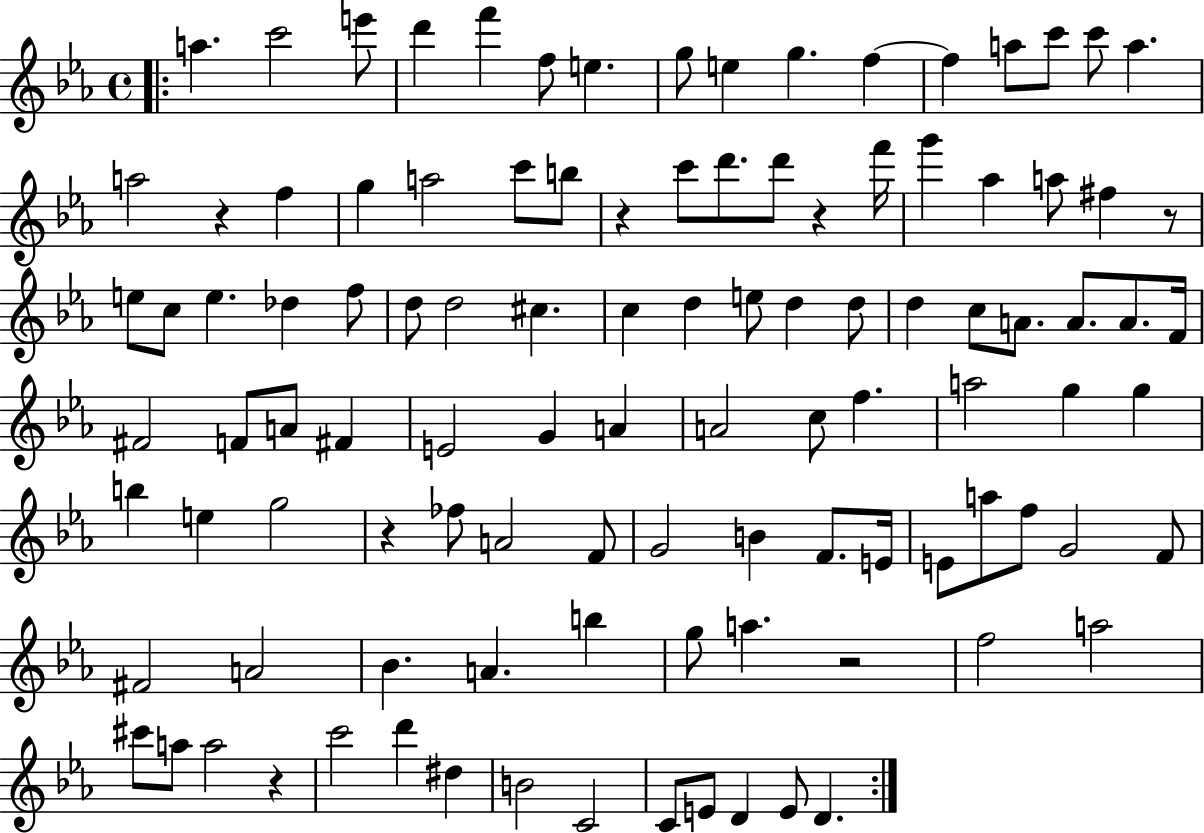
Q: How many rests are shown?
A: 7